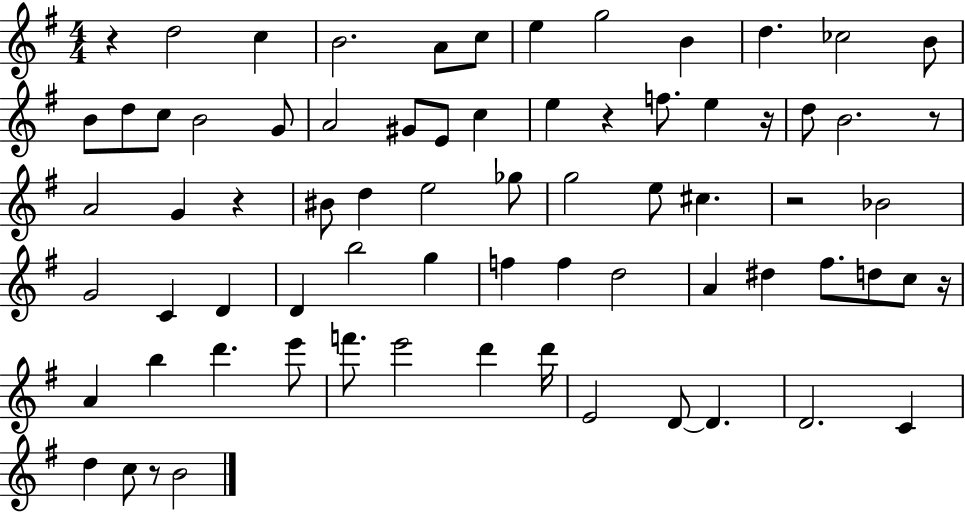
R/q D5/h C5/q B4/h. A4/e C5/e E5/q G5/h B4/q D5/q. Cb5/h B4/e B4/e D5/e C5/e B4/h G4/e A4/h G#4/e E4/e C5/q E5/q R/q F5/e. E5/q R/s D5/e B4/h. R/e A4/h G4/q R/q B#4/e D5/q E5/h Gb5/e G5/h E5/e C#5/q. R/h Bb4/h G4/h C4/q D4/q D4/q B5/h G5/q F5/q F5/q D5/h A4/q D#5/q F#5/e. D5/e C5/e R/s A4/q B5/q D6/q. E6/e F6/e. E6/h D6/q D6/s E4/h D4/e D4/q. D4/h. C4/q D5/q C5/e R/e B4/h